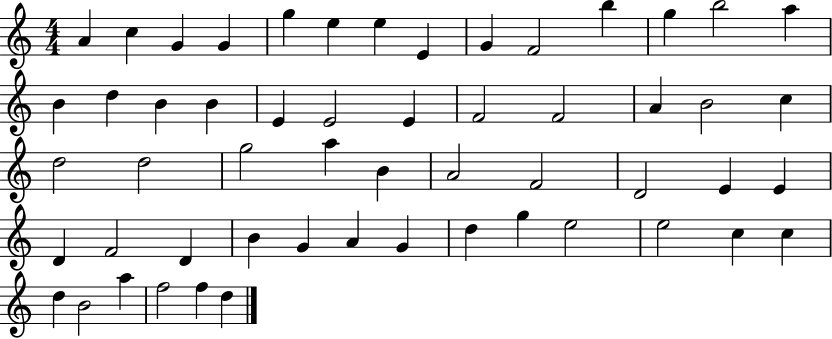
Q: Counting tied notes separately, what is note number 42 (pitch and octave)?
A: A4